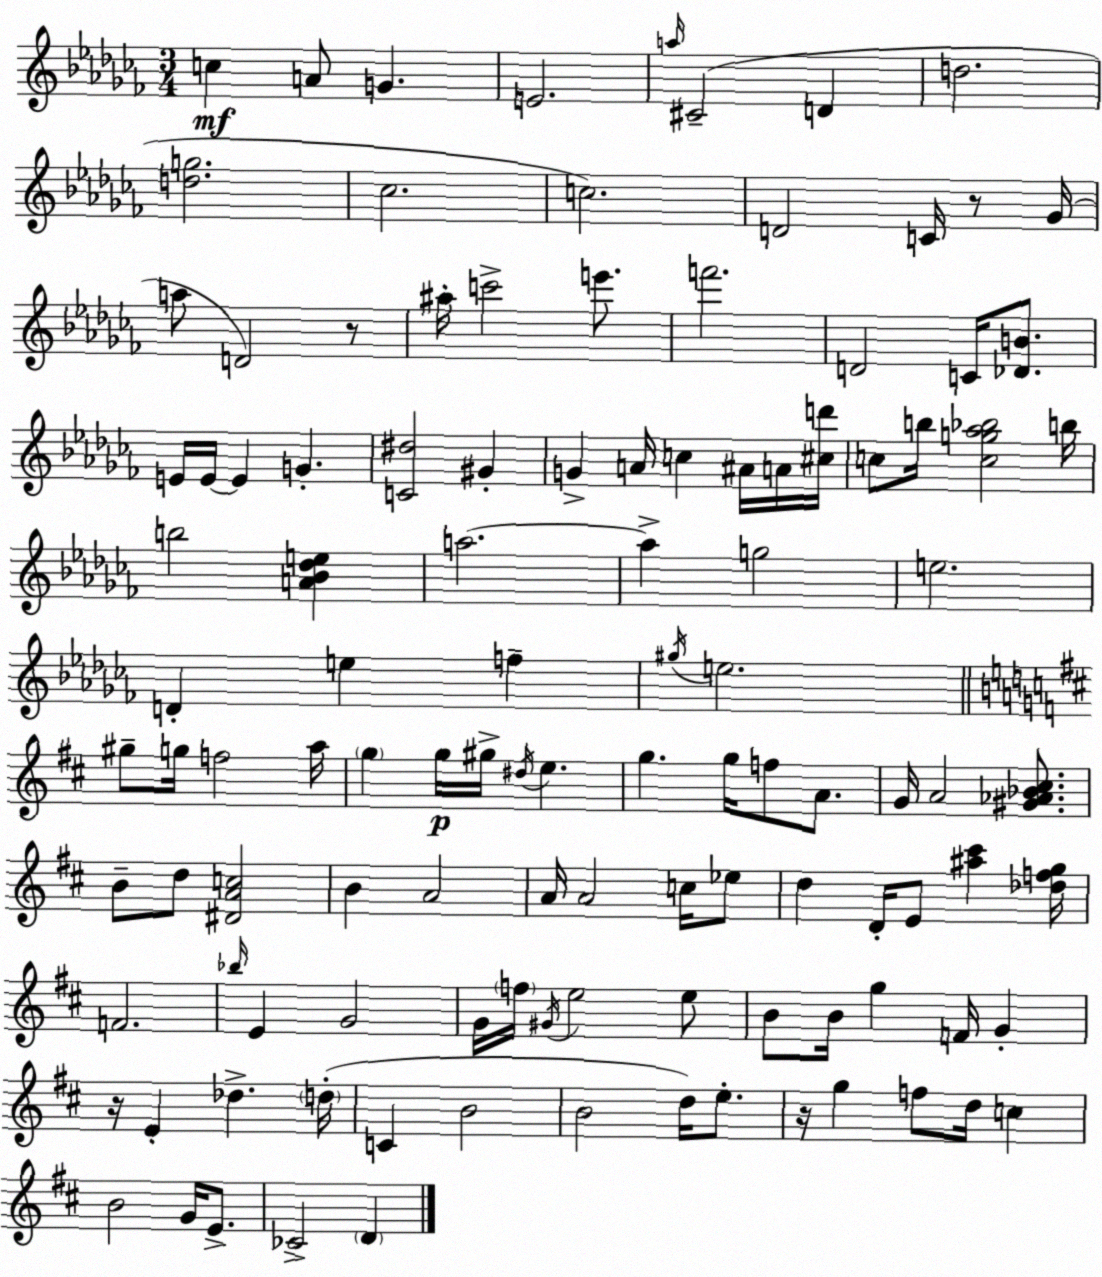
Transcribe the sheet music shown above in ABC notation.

X:1
T:
M:3/4
L:1/8
K:Abm
!mf!=c2 =A =G3 | =E6 | {=a/2} (!tenuto!^C4 =D2 | =d6 |
[=d=g]6 | c6 | =c6) | =D4 =C/2 z (G/2 |
=a =D4) z | .^a/2 !accent!=c'4 =e'3/2 | =f'6 | =D4 =C/2 [_D=B]3/2 |
=E/2 =E/2- =E2 .=G3 | [=C^d]4 .^G2 | !accent!=G2 =A/2 =c2 ^A/2 =A/2 [^c=d']/2 | =c =b/2 [=c=ga_b]4 =b/2 |
=b4 [=A_Bd=e]2 | =a6- | !accent!=a2 =g4 | =e6 |
.=D2 =e2 !tenuto!=f2 | {/^g/2} =e6 ||
K:D
!tenuto!^g =g/2 =f4 a/2 | g2 !p!g/2 !accent!^g/2 {/^d/2} e3 | g3 g/2 =f A3/2 | G/2 A4 [^G_A_Bc]3/2 |
!tenuto!B d [^DA=c]4 | B2 A4 | A/2 A4 =c/2 _e | d2 .D/2 E [^ac']2 [_d=fg]/2 |
=F6 | {_b/2} E2 G4 | G/2 =f/2 {/^G/2} e4 e | B B/2 g2 =F/2 .G2 |
z/2 .E2 !accent!_d3 (.=d/2 | =C2 B4 | B4 d/2) .e3/2 | z/2 g2 =f d/2 =c2 |
B4 G/2 !accent!E3/2 | !accent!_C4 D2 |]